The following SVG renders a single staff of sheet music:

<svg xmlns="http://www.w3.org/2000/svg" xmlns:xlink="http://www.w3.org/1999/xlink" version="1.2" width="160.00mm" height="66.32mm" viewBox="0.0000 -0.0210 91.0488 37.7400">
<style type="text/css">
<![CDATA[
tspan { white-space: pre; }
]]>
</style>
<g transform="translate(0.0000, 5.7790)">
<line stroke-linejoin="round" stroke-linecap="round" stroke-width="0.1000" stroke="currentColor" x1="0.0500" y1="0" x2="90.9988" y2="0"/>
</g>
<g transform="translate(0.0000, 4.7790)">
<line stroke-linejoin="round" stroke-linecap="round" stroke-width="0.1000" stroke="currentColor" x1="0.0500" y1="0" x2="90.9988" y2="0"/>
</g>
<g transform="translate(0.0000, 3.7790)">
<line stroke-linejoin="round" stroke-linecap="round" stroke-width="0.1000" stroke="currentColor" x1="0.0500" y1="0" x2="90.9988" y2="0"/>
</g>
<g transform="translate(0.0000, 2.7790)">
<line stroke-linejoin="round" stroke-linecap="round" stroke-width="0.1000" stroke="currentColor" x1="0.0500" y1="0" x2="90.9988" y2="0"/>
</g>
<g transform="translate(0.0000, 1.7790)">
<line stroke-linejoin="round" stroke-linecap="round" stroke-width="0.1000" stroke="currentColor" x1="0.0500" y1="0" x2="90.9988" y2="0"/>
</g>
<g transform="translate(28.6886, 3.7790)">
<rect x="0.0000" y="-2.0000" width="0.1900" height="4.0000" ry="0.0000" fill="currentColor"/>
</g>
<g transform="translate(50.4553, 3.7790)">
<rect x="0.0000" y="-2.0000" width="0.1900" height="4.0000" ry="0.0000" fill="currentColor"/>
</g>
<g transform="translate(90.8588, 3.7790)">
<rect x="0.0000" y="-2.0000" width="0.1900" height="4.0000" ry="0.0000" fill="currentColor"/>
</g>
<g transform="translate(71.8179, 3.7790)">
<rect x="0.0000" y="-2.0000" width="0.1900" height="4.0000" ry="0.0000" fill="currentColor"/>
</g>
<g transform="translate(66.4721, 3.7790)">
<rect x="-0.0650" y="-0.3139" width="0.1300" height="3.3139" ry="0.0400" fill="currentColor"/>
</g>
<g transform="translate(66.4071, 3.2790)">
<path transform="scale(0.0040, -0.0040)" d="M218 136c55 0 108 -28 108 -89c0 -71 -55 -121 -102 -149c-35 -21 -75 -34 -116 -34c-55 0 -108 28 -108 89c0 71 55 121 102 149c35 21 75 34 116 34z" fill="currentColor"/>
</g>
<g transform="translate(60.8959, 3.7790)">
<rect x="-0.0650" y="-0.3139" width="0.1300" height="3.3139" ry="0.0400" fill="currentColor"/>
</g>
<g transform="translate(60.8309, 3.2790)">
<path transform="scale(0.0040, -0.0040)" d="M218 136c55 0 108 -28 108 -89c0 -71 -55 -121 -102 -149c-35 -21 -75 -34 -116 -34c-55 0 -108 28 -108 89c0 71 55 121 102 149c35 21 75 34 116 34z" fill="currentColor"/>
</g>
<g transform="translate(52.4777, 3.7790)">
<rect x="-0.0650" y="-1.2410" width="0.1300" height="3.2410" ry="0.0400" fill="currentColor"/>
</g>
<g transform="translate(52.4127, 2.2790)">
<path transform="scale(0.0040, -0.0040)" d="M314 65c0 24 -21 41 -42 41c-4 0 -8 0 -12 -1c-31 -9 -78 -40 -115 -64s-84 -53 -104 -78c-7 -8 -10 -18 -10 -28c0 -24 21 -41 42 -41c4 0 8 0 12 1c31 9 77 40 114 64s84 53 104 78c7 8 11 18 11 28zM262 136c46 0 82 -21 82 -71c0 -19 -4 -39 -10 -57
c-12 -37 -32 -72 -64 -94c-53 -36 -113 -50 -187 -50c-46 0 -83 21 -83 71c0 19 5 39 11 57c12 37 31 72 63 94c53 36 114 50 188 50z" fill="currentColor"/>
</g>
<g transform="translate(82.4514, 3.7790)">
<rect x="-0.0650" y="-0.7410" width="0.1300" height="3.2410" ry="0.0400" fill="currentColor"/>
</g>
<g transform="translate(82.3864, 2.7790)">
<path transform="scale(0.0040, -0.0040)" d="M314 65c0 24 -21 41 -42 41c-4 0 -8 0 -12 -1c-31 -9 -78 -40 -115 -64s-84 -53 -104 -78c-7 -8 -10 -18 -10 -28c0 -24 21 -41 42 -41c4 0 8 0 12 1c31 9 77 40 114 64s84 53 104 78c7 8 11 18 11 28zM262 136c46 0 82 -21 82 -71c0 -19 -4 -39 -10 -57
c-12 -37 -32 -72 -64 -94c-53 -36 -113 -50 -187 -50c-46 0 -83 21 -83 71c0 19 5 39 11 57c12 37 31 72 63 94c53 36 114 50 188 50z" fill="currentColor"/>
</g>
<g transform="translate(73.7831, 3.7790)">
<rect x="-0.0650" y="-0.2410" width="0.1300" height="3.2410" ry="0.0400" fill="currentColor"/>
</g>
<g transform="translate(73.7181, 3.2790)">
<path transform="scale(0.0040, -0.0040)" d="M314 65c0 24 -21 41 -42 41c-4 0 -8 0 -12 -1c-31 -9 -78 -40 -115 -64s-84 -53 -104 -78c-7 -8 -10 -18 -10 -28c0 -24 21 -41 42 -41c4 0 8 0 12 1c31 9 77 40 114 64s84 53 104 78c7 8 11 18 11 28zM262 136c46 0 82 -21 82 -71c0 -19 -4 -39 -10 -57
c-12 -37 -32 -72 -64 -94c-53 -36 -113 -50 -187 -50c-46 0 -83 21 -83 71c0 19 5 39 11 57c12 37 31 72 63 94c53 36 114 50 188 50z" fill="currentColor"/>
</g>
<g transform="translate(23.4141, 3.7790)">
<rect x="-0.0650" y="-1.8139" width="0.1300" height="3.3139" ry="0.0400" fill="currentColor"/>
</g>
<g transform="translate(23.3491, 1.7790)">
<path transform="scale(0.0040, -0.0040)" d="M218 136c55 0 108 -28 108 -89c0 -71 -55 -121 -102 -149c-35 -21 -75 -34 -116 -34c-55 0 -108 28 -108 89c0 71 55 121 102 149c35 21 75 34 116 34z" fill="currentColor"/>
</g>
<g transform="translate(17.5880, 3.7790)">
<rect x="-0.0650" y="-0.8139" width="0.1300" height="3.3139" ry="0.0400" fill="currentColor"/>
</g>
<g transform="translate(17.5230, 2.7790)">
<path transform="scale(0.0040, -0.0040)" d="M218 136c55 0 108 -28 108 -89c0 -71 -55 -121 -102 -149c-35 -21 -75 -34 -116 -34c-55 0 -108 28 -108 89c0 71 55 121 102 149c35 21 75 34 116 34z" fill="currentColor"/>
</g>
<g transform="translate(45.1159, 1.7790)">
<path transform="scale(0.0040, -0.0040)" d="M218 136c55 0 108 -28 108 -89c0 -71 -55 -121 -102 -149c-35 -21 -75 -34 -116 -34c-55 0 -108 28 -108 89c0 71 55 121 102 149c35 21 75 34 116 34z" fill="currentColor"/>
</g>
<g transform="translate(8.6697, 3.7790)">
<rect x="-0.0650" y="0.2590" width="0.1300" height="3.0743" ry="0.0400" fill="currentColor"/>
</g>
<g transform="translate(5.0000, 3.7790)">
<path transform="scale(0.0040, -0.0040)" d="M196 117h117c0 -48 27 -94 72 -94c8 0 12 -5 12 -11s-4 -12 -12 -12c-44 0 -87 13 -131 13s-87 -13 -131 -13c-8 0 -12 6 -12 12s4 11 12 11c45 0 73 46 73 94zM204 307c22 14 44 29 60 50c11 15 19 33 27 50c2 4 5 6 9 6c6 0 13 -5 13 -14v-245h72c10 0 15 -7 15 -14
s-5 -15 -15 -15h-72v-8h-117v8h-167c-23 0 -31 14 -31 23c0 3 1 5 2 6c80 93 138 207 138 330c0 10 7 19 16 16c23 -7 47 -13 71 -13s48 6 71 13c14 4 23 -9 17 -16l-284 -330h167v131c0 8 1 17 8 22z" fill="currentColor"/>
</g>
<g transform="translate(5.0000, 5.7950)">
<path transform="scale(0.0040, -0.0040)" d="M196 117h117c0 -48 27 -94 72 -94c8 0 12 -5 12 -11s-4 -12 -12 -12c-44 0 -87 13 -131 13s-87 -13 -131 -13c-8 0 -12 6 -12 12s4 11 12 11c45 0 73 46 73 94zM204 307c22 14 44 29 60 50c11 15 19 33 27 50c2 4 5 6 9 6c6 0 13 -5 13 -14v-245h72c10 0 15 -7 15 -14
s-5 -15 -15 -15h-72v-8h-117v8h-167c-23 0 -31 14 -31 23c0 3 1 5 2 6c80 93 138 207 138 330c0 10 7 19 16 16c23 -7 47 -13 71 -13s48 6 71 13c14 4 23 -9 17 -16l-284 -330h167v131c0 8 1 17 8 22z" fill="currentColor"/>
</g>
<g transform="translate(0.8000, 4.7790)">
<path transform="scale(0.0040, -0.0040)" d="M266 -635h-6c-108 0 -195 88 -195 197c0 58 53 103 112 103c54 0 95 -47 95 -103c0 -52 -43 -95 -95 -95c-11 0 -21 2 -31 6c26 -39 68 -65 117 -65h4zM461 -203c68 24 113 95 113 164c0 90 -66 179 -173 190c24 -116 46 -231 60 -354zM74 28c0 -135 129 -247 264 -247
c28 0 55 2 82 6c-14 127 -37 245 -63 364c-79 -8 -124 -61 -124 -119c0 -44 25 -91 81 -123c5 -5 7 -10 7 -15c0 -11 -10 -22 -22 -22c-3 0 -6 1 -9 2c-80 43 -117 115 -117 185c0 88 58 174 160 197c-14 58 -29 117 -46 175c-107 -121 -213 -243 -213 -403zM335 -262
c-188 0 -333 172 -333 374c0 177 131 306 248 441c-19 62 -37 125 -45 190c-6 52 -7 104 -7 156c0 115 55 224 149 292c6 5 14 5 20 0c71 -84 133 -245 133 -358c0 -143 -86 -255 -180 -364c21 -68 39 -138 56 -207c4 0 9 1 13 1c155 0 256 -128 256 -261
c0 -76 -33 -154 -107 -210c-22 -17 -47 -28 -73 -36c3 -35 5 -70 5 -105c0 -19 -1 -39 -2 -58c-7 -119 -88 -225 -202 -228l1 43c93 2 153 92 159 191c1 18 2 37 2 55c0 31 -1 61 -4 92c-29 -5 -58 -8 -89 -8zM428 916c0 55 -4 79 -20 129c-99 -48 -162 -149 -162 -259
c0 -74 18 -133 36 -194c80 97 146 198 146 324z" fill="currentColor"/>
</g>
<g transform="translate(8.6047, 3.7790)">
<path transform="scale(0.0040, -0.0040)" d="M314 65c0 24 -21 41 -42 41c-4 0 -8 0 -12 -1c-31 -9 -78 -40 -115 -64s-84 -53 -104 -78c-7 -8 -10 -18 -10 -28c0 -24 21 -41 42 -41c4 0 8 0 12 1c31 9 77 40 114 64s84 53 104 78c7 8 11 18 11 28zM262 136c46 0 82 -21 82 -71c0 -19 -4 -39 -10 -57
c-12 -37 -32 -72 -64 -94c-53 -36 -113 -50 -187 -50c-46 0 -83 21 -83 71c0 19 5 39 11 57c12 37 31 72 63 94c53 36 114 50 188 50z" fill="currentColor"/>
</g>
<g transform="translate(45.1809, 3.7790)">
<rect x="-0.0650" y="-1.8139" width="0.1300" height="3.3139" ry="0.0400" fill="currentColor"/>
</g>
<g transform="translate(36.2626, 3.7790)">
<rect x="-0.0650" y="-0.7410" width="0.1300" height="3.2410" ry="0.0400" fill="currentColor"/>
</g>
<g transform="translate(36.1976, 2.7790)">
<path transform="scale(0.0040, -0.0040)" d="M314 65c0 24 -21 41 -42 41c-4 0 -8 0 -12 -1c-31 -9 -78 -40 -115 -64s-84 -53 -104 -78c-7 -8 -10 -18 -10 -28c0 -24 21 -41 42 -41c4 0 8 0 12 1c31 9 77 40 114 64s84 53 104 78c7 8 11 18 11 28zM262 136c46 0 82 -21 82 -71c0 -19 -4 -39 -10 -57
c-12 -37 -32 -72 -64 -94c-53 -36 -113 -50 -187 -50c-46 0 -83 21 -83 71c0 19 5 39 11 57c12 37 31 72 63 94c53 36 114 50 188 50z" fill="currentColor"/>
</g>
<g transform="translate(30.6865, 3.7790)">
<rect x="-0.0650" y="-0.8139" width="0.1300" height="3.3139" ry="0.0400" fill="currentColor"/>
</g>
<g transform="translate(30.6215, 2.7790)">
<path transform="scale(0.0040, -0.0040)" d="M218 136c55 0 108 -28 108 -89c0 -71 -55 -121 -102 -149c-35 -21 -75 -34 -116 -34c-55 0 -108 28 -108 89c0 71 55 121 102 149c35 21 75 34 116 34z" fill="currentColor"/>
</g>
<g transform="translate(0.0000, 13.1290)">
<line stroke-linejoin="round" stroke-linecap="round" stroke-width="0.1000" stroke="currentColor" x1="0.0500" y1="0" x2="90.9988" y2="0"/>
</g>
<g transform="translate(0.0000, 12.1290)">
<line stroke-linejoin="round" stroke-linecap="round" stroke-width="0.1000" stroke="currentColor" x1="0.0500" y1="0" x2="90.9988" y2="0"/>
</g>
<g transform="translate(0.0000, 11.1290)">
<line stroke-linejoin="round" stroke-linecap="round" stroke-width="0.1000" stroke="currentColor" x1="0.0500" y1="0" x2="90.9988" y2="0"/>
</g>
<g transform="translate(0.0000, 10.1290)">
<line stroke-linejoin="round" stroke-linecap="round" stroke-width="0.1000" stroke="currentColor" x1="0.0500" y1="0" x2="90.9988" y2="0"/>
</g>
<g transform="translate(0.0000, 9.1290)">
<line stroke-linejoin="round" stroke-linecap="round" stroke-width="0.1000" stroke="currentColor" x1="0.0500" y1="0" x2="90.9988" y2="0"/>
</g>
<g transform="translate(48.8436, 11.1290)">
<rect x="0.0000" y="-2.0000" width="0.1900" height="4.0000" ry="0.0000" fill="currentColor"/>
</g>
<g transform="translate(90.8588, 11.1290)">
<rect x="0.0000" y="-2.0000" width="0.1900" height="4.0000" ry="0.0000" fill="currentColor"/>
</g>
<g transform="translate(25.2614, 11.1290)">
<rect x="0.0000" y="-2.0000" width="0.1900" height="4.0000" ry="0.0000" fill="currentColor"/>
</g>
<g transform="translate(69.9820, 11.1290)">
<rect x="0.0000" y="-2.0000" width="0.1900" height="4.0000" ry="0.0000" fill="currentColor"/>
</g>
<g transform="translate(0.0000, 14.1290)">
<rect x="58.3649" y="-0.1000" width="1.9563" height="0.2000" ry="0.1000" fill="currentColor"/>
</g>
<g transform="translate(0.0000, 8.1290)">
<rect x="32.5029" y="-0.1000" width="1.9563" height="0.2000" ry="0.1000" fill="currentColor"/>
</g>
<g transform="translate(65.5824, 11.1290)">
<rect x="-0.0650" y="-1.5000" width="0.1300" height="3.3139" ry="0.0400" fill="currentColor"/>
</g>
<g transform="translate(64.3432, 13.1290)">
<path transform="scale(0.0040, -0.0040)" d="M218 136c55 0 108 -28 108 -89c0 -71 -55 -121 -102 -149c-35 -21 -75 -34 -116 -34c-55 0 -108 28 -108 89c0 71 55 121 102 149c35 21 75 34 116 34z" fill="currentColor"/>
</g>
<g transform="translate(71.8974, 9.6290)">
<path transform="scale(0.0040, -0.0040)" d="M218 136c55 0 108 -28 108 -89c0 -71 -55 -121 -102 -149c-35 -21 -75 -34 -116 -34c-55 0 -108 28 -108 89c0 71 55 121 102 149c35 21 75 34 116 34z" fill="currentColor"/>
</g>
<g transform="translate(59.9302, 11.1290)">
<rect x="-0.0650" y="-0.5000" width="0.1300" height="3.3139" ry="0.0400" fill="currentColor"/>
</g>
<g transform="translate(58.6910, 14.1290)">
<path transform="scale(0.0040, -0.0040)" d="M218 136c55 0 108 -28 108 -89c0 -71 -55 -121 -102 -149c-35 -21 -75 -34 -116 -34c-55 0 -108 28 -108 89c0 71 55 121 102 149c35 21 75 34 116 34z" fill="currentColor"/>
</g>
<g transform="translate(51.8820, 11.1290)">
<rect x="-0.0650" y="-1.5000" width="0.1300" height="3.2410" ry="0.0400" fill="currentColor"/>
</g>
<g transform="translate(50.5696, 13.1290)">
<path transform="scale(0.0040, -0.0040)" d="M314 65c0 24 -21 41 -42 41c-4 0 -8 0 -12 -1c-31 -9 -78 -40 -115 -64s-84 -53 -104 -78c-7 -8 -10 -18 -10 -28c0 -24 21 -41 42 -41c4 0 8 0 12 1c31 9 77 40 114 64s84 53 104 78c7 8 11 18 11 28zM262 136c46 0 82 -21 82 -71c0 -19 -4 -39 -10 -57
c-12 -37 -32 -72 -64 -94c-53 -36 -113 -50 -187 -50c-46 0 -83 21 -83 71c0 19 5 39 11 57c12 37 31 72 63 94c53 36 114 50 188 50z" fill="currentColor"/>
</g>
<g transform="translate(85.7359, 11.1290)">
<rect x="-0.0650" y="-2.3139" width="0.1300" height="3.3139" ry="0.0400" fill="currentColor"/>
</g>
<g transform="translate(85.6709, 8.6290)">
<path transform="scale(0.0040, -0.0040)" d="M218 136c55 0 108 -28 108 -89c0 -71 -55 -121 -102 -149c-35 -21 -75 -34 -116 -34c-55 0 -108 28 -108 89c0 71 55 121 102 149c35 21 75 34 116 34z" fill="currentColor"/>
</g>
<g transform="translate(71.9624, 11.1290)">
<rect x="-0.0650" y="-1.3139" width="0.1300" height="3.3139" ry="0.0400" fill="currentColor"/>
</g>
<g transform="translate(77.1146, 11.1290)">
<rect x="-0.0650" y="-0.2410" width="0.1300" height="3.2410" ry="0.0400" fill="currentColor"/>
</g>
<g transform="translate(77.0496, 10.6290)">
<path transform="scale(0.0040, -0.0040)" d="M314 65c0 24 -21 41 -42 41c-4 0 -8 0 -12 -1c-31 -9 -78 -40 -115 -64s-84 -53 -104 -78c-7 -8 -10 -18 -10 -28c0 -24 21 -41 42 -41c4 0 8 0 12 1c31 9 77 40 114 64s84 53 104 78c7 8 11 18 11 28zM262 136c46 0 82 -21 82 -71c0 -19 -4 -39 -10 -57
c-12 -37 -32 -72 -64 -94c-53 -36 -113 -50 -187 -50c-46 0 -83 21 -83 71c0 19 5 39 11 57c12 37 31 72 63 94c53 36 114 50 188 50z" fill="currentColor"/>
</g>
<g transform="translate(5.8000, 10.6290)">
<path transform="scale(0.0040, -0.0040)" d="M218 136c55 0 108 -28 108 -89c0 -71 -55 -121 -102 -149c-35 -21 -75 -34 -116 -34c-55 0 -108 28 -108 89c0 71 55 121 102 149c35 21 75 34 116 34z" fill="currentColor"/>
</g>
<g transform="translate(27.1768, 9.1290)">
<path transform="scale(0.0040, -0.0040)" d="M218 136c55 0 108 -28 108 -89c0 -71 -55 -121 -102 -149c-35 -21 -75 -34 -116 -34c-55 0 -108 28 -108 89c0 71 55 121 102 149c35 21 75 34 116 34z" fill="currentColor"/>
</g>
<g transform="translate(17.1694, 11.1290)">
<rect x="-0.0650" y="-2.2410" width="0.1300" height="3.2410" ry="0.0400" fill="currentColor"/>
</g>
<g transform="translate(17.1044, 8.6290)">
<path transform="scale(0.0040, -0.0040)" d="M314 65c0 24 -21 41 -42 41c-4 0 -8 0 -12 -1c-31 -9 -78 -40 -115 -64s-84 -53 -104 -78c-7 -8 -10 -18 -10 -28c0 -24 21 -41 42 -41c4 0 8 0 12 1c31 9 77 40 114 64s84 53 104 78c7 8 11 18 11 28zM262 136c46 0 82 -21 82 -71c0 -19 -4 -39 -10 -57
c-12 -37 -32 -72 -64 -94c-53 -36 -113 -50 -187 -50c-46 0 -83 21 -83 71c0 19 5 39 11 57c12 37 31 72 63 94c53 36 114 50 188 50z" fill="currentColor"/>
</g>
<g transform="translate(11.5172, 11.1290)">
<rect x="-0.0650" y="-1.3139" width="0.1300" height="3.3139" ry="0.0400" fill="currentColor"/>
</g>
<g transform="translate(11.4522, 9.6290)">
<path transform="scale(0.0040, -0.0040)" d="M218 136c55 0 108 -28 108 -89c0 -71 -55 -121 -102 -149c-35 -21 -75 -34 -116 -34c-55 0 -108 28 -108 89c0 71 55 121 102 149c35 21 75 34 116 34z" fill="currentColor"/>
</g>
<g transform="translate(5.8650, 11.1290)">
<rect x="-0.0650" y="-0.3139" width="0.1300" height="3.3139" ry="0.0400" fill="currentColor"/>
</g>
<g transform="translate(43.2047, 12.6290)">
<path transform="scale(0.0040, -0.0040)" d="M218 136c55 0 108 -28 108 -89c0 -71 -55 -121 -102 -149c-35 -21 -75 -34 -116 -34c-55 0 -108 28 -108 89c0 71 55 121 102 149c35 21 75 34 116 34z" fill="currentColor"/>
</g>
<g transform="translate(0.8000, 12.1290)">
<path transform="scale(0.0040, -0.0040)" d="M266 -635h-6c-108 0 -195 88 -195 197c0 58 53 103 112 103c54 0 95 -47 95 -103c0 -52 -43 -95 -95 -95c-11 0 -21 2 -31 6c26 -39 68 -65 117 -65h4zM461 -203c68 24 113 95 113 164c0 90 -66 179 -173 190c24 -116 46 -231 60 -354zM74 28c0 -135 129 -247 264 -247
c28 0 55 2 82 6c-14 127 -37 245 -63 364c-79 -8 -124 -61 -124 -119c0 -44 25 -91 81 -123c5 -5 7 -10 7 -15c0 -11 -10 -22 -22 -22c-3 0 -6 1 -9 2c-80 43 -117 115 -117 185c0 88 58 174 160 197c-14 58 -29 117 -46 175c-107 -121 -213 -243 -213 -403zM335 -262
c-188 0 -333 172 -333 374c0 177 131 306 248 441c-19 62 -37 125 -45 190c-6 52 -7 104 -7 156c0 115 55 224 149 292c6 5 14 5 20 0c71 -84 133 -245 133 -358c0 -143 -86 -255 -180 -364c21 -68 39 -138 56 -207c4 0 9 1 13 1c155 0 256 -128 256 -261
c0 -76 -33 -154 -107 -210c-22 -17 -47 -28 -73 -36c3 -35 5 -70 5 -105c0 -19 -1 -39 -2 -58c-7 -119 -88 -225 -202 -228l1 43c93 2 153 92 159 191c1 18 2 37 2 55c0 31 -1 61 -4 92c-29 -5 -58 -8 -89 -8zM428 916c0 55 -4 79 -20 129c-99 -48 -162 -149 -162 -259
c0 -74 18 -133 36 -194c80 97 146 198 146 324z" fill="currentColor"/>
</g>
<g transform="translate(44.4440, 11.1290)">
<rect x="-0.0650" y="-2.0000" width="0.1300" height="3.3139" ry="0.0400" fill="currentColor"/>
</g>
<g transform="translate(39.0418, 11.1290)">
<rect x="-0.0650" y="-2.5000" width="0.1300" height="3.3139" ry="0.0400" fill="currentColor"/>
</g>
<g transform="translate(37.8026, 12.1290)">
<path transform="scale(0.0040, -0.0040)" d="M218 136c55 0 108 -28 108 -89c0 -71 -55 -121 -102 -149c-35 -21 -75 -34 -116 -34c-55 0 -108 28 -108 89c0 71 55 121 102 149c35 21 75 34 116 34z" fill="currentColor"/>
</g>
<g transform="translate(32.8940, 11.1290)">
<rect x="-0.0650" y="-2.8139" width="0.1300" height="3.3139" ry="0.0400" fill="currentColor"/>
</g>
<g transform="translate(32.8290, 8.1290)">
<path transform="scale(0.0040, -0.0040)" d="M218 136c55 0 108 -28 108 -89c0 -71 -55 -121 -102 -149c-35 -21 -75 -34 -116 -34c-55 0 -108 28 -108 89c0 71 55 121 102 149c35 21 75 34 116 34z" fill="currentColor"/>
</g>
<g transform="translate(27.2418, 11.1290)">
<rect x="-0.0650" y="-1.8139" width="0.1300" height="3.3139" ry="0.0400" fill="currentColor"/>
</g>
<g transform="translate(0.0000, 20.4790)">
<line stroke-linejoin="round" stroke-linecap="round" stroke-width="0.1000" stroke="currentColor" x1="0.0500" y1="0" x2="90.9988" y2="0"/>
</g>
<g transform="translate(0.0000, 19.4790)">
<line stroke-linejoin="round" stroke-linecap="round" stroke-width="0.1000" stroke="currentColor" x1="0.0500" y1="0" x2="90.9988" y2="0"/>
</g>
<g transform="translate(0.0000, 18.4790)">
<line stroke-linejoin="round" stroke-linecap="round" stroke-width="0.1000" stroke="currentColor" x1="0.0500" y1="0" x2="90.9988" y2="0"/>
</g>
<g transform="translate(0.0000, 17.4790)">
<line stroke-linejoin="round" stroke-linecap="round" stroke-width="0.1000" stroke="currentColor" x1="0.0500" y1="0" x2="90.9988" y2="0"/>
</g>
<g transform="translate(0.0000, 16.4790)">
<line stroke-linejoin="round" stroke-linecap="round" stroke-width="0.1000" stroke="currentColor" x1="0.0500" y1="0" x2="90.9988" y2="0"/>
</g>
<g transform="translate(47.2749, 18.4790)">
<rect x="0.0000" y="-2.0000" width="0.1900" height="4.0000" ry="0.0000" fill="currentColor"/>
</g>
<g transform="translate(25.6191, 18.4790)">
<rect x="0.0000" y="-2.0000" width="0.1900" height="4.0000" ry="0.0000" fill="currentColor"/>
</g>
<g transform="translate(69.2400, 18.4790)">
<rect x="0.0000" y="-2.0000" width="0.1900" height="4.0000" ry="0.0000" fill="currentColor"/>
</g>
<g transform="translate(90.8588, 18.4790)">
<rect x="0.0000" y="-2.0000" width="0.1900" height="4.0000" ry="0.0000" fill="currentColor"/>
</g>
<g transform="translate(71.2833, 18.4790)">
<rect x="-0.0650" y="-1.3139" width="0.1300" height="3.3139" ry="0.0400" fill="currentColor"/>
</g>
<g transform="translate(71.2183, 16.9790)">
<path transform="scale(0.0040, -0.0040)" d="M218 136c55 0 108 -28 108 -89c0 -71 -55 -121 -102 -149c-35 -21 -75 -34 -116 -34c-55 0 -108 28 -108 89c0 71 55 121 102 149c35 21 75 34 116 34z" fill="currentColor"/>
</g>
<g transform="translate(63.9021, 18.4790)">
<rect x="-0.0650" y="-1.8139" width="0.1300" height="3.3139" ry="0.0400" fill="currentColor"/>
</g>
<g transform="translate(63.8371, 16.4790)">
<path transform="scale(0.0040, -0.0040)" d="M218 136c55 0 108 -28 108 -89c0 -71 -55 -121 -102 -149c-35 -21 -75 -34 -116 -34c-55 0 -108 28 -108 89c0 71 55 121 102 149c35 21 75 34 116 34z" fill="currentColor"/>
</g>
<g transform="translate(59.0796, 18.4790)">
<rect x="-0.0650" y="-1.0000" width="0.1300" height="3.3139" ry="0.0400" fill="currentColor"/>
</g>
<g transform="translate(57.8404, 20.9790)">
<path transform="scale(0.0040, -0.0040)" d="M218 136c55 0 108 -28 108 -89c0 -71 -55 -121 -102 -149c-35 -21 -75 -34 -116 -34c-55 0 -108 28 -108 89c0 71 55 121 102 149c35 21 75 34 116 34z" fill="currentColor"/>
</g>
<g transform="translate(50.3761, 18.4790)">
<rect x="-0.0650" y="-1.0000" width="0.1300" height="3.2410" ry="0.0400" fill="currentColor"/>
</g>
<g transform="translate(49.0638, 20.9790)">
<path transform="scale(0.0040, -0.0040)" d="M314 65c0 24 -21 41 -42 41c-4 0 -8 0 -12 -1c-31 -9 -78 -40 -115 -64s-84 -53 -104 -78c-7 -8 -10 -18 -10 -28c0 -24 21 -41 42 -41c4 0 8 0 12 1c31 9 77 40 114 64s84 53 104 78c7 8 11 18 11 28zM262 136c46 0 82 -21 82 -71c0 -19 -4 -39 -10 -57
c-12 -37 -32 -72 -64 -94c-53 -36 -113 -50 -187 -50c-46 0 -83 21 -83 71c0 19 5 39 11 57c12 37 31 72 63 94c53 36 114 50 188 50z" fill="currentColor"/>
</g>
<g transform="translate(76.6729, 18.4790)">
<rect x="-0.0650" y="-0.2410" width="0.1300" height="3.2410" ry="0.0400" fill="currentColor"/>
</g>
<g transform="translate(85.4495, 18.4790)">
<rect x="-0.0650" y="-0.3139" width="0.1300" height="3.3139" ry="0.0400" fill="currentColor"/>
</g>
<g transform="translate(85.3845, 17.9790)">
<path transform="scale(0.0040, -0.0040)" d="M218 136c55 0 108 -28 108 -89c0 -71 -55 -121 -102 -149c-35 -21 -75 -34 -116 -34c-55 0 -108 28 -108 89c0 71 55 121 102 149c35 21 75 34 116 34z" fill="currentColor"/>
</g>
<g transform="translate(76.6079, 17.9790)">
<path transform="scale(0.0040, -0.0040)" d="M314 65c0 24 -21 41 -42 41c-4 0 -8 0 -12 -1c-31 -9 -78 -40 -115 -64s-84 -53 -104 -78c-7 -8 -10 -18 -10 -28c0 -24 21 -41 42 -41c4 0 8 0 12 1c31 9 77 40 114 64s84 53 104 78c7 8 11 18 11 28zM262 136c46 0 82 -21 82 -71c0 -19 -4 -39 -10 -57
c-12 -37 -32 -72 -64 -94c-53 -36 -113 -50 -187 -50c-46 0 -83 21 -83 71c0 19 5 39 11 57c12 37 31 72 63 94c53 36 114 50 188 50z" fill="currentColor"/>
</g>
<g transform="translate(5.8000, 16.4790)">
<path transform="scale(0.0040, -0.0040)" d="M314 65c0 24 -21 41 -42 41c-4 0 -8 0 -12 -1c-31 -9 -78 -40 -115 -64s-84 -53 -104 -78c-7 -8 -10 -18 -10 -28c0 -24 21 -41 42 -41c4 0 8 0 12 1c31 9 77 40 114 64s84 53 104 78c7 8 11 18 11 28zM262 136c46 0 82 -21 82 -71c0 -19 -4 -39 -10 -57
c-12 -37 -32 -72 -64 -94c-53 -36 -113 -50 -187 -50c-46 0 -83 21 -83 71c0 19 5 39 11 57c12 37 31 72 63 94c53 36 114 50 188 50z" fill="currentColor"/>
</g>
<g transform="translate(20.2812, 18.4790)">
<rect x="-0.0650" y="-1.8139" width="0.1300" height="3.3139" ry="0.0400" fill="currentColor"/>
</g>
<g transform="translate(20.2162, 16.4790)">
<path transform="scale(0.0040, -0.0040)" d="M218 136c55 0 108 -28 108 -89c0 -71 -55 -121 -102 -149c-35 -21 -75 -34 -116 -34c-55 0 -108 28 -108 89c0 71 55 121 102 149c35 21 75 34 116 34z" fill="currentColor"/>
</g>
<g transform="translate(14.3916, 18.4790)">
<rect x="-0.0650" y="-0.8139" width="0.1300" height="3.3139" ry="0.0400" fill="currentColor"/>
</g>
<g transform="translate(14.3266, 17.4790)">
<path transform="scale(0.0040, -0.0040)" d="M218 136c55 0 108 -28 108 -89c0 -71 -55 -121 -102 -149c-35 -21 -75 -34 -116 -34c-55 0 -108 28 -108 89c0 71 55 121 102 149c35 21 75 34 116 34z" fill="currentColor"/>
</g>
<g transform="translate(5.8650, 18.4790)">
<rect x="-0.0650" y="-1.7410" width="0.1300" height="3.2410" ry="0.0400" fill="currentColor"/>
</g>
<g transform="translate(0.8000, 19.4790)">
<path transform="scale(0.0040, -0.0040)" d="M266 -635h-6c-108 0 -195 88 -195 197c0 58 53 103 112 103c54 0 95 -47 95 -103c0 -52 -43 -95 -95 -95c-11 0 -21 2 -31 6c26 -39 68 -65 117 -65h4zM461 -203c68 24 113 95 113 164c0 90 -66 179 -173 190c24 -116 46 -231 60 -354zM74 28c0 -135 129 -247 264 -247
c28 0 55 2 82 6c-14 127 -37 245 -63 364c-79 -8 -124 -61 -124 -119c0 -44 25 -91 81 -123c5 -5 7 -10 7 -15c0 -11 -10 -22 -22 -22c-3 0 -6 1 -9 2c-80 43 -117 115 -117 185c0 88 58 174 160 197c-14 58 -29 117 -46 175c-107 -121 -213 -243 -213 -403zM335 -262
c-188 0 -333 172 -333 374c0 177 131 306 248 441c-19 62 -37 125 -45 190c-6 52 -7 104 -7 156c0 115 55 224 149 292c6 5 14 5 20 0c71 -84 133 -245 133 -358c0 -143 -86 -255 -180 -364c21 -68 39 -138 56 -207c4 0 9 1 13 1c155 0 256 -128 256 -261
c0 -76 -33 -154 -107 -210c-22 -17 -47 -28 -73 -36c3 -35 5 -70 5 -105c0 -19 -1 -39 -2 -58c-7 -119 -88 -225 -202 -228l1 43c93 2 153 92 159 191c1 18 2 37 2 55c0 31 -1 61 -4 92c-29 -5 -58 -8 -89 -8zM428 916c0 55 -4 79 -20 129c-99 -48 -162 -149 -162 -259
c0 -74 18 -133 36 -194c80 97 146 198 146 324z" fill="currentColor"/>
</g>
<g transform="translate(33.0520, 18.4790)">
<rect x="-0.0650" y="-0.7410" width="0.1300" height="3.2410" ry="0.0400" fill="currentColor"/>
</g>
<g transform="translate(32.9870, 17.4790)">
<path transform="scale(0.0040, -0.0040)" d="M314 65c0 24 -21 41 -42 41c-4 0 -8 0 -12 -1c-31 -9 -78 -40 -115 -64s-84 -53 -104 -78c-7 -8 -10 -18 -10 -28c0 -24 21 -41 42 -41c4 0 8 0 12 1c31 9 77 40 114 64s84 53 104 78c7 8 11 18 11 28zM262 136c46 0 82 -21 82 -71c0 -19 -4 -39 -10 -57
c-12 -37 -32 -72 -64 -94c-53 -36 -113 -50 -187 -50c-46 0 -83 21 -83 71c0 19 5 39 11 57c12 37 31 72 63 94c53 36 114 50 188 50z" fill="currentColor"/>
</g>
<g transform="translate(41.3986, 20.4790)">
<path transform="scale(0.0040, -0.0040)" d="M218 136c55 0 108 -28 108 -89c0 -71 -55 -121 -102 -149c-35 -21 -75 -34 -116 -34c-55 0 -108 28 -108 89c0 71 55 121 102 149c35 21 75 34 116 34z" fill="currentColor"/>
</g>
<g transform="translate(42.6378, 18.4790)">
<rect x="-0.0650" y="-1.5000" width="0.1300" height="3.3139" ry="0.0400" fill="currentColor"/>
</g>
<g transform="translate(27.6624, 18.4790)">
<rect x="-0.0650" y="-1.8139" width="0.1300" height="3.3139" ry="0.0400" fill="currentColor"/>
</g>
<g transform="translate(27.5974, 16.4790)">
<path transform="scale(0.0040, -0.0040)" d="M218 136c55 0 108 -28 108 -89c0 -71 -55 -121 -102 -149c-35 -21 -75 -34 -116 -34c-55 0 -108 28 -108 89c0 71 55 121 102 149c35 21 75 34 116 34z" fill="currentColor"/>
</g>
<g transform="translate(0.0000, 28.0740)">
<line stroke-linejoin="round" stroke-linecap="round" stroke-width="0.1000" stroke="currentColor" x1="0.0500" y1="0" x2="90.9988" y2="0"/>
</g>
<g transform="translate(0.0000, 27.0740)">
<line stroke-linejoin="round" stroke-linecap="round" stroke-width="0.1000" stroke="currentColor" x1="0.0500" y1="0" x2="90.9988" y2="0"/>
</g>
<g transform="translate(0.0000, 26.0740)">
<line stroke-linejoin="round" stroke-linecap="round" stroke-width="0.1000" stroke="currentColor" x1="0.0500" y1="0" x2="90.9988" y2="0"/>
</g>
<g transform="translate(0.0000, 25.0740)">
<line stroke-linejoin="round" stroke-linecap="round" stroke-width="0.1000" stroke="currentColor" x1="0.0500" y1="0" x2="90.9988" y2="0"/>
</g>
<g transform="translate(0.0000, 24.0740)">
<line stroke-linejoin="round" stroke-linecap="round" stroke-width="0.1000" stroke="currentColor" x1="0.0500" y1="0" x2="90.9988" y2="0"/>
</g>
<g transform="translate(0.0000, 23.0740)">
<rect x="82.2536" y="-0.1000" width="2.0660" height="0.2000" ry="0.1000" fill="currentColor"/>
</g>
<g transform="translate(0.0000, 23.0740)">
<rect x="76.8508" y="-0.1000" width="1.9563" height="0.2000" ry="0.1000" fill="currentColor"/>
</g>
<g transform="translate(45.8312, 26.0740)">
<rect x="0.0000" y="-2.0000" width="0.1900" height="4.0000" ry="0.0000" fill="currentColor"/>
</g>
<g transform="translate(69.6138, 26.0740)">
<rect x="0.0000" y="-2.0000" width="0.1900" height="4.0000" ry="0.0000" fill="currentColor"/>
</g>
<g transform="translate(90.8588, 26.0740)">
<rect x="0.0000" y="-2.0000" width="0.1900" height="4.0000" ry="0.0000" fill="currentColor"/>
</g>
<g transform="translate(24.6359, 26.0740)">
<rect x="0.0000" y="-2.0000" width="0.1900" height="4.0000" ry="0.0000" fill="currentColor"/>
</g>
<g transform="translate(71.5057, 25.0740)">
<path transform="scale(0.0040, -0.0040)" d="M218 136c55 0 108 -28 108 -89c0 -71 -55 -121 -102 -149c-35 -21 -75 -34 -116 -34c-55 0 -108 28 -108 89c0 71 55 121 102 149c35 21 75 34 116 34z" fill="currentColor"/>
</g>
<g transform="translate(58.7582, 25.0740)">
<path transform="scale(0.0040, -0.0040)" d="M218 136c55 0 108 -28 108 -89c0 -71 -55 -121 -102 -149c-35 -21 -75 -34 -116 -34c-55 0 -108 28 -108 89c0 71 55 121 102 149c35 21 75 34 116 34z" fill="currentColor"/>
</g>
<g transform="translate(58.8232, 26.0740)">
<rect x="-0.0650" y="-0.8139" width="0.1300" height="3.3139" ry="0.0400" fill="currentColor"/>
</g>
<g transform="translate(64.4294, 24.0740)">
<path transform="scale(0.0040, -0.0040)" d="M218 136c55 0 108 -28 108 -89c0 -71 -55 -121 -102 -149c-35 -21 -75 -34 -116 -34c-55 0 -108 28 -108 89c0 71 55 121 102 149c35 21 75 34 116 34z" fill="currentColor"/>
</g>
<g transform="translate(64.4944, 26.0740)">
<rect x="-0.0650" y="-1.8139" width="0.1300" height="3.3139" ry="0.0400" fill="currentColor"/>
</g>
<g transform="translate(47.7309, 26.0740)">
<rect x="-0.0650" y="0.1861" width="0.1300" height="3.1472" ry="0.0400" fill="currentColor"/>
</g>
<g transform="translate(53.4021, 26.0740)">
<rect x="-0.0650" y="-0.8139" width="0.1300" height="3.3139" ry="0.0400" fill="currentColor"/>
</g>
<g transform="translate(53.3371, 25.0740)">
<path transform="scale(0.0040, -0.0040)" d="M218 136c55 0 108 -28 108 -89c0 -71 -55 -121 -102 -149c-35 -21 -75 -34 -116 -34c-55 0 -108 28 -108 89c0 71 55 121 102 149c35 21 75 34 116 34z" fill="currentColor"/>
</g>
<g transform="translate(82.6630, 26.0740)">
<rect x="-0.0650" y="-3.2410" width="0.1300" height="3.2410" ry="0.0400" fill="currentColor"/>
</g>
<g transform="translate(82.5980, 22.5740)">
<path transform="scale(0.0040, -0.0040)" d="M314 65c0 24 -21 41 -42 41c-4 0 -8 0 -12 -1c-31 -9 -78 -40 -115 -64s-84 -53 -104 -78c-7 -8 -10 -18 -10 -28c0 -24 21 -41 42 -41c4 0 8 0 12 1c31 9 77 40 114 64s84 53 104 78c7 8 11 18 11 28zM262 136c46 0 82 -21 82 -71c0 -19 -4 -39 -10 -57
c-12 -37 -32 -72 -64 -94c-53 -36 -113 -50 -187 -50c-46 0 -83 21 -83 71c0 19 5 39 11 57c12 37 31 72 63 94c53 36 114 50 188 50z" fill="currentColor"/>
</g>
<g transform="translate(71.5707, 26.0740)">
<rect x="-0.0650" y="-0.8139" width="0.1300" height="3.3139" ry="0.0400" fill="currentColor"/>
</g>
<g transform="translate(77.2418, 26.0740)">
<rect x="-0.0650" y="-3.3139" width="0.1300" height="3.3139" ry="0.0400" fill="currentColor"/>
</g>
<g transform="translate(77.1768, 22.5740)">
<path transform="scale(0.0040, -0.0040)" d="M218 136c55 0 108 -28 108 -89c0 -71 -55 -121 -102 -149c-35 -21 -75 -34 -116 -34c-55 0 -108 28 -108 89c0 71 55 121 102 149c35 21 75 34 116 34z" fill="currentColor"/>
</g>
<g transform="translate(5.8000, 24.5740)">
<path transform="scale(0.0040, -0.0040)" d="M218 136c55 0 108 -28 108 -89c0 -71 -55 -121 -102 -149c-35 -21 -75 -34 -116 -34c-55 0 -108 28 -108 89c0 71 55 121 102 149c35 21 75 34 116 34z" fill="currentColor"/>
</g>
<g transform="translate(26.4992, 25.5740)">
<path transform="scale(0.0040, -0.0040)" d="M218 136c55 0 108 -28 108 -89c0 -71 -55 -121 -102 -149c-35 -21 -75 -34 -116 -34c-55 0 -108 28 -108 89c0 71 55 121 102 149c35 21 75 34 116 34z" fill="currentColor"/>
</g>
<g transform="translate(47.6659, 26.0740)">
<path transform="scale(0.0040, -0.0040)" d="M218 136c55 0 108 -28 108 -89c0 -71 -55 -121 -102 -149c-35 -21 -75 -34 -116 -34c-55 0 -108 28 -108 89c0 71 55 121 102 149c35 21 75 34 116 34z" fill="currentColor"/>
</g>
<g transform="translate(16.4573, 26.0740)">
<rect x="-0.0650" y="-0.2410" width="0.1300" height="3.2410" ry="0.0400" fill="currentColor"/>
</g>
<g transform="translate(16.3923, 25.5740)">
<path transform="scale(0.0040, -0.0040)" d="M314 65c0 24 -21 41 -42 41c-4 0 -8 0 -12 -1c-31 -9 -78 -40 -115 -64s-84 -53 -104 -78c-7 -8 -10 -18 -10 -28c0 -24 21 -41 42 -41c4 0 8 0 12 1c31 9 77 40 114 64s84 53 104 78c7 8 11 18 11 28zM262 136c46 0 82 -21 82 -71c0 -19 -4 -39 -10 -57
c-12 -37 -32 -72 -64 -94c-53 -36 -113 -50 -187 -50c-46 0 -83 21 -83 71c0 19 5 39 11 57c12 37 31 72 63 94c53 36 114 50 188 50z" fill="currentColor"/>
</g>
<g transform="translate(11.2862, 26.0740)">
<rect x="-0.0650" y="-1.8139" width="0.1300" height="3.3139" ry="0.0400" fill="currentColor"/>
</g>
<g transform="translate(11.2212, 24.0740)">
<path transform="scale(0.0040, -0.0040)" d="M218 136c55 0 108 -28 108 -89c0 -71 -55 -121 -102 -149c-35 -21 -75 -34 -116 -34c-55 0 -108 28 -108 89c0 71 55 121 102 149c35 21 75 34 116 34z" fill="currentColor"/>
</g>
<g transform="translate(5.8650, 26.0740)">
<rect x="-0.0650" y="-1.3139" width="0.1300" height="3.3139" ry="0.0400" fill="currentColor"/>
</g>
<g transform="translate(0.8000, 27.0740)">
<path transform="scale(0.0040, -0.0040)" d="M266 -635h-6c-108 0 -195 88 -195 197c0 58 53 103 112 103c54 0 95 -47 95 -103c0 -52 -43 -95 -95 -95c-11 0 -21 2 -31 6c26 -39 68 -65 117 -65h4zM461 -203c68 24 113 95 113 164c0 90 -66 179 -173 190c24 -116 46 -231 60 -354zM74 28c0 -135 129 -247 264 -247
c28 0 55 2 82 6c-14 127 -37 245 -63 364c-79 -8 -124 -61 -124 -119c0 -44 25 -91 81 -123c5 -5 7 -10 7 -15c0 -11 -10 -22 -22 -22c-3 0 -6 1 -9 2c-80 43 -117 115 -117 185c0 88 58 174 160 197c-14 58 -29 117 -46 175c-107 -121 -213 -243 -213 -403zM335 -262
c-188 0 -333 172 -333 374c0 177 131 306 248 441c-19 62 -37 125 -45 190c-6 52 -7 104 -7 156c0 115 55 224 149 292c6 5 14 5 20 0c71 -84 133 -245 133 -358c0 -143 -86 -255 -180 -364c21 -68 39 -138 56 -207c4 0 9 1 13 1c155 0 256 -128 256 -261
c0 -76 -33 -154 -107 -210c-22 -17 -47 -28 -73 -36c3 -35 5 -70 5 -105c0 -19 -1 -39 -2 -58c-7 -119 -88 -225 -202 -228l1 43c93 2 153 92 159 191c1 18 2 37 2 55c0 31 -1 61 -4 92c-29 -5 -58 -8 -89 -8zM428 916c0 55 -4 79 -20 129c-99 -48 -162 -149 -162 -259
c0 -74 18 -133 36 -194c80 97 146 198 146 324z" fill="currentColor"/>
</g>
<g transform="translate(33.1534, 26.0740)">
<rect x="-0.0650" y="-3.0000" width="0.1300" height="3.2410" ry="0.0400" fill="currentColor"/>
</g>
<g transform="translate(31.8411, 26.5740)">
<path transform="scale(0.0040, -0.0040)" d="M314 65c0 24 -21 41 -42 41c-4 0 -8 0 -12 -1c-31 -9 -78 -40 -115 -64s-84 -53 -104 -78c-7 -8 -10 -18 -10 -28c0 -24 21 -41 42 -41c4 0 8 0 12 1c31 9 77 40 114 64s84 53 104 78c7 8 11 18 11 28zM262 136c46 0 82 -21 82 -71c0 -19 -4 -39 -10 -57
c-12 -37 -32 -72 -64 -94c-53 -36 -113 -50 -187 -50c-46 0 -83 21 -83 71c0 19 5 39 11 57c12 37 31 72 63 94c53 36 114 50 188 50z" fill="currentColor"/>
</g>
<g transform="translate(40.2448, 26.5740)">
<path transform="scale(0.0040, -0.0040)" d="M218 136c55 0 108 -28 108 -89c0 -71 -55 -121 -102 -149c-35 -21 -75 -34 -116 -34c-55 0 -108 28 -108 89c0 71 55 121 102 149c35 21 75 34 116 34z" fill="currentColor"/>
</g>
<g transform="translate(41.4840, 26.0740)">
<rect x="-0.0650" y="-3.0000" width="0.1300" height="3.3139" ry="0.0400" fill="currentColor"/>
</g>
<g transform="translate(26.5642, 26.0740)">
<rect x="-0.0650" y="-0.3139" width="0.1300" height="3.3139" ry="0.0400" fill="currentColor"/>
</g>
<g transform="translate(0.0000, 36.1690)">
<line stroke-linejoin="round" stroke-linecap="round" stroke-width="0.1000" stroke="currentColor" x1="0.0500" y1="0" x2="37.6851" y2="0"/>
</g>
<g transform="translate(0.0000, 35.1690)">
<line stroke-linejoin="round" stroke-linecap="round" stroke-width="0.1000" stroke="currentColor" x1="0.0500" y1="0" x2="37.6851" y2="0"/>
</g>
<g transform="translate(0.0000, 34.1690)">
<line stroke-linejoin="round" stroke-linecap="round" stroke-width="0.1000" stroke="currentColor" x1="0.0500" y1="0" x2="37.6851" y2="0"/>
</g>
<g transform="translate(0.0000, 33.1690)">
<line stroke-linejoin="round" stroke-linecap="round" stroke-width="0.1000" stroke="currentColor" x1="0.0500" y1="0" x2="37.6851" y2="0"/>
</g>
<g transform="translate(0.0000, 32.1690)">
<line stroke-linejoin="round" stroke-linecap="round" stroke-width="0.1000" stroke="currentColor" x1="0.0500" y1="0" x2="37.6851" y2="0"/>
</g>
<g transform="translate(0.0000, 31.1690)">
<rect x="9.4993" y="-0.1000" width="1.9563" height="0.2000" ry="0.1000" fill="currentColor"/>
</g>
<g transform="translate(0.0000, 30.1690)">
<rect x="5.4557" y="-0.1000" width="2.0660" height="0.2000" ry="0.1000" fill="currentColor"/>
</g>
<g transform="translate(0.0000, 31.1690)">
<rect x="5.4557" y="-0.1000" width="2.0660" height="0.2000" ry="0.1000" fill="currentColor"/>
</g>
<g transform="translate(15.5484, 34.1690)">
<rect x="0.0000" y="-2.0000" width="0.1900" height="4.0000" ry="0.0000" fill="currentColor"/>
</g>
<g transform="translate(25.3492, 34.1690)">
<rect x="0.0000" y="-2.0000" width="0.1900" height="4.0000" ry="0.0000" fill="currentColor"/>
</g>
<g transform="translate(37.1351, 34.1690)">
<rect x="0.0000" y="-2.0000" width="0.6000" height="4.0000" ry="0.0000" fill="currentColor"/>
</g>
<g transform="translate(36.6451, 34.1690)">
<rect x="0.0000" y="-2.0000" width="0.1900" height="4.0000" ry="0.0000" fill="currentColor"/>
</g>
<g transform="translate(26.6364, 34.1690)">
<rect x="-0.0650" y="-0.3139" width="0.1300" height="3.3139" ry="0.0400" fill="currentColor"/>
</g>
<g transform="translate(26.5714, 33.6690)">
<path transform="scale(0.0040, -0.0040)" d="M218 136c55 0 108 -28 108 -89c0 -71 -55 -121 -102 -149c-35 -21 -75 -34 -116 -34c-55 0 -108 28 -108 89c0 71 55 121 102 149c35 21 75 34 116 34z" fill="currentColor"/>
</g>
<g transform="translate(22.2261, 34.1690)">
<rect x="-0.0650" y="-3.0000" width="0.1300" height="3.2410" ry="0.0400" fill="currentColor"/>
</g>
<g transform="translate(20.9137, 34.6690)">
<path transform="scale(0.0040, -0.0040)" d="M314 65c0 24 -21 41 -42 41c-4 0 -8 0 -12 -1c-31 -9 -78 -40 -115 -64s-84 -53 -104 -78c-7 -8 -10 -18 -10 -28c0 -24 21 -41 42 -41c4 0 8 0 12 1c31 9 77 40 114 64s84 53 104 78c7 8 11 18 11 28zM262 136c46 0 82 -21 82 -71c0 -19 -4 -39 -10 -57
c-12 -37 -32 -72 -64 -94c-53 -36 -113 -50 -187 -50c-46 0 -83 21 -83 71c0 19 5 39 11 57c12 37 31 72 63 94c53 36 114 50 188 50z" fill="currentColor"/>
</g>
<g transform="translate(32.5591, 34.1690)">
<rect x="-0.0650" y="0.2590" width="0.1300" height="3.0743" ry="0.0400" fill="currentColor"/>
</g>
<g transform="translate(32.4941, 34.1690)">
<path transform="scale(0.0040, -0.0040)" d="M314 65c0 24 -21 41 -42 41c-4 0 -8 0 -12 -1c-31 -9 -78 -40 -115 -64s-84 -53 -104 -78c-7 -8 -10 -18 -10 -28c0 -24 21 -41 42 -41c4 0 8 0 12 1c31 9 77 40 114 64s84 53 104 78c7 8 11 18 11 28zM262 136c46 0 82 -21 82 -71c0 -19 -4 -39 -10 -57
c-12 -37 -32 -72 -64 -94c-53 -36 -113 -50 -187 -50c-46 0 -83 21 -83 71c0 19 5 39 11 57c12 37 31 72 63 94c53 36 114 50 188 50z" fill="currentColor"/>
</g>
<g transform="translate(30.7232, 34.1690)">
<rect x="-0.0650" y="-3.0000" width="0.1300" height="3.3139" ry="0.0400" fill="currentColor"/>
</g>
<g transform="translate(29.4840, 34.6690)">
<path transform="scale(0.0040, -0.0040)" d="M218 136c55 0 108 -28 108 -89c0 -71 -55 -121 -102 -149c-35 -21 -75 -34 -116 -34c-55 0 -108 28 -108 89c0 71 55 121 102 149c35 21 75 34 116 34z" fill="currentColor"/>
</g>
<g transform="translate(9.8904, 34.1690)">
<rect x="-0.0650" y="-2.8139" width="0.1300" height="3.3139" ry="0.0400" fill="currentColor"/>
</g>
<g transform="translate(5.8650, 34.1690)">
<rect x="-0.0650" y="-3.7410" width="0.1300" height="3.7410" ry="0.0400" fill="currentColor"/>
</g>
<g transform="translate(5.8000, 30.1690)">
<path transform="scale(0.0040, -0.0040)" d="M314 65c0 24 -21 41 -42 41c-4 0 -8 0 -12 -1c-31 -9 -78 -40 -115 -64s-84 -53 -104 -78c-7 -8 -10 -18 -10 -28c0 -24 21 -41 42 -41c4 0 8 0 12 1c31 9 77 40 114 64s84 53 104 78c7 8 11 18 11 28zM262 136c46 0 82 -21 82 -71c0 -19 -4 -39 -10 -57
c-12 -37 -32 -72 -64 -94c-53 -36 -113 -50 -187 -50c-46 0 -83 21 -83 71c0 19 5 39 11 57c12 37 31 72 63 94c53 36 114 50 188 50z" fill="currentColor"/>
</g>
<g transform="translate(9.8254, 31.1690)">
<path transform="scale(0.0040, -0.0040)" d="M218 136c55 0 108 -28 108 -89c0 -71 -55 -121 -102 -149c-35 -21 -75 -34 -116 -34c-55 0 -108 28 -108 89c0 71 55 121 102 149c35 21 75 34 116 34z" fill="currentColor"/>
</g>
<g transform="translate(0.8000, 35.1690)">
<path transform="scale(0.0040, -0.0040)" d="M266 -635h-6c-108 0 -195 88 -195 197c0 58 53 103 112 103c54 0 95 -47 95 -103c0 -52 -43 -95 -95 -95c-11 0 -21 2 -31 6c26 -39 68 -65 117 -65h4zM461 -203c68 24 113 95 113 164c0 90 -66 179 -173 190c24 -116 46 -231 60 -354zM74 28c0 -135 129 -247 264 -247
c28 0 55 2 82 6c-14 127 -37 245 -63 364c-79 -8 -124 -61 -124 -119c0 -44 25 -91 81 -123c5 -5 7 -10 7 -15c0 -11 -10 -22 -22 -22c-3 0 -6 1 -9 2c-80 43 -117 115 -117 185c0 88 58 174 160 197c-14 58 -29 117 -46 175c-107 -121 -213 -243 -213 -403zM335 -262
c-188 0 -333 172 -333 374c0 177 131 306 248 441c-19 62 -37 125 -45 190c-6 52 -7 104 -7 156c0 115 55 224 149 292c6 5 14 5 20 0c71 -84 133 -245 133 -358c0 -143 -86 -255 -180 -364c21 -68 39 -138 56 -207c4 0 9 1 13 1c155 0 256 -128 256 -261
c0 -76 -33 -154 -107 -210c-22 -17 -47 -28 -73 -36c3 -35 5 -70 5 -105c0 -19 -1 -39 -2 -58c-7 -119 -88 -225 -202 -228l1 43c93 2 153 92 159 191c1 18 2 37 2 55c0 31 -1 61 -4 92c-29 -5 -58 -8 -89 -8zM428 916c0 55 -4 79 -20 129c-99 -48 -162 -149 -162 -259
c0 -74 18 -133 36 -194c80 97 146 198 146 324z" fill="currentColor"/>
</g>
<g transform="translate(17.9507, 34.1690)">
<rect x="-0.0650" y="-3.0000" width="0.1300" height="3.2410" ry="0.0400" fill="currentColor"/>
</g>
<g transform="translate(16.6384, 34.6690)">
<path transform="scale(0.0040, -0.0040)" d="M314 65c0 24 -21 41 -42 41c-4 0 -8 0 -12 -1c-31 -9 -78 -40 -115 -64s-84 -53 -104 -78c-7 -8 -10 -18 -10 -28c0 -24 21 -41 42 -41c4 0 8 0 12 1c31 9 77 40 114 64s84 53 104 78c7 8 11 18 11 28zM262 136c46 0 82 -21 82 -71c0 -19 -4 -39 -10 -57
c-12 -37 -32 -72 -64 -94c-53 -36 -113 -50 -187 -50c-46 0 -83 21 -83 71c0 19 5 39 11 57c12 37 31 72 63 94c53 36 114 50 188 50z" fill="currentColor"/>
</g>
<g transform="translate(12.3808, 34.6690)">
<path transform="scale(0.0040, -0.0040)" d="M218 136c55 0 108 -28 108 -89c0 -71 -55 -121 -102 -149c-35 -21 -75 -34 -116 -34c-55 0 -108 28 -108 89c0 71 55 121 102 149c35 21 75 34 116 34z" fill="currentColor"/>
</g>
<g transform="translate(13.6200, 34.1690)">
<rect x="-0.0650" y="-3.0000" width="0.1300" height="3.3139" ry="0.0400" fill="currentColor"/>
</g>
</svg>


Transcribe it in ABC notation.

X:1
T:
M:4/4
L:1/8
K:C
B4 d2 f2 | d2 d4 f2 | e4 c2 c2 | c4 d4 |
c2 e2 g4 | f2 a2 G2 F2 | E4 C2 E2 | e2 c4 g2 |
f4 d2 f2 | f2 d4 E2 | D4 D2 f2 | e2 c4 c2 |
e2 f2 c4 | c2 A4 A2 | B2 d2 d2 f2 | d2 b2 b4 |
c'4 a2 A2 | A4 A4 | c2 A2 B4 |]